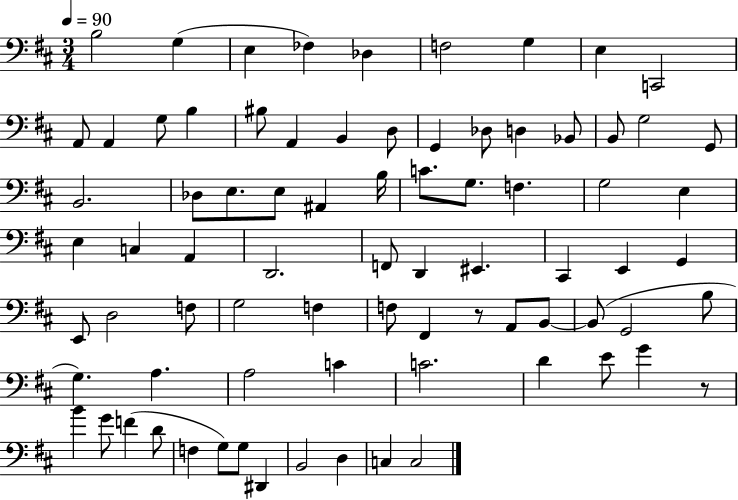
B3/h G3/q E3/q Fb3/q Db3/q F3/h G3/q E3/q C2/h A2/e A2/q G3/e B3/q B#3/e A2/q B2/q D3/e G2/q Db3/e D3/q Bb2/e B2/e G3/h G2/e B2/h. Db3/e E3/e. E3/e A#2/q B3/s C4/e. G3/e. F3/q. G3/h E3/q E3/q C3/q A2/q D2/h. F2/e D2/q E#2/q. C#2/q E2/q G2/q E2/e D3/h F3/e G3/h F3/q F3/e F#2/q R/e A2/e B2/e B2/e G2/h B3/e G3/q. A3/q. A3/h C4/q C4/h. D4/q E4/e G4/q R/e B4/q G4/e F4/q D4/e F3/q G3/e G3/e D#2/q B2/h D3/q C3/q C3/h